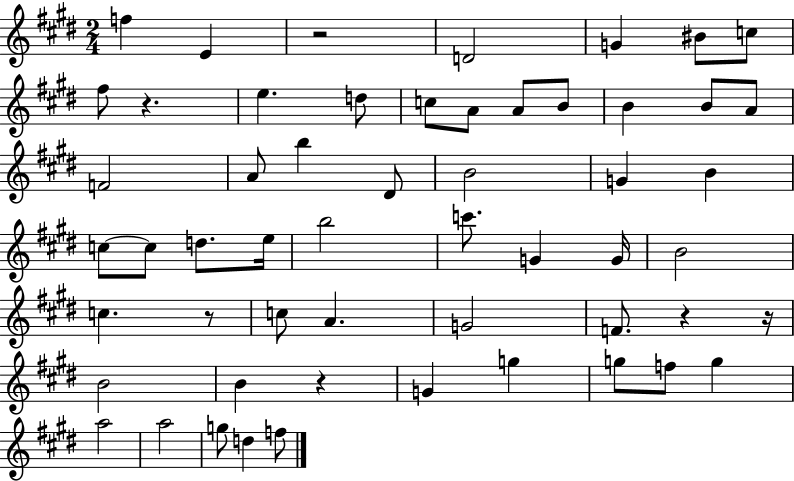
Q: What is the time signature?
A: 2/4